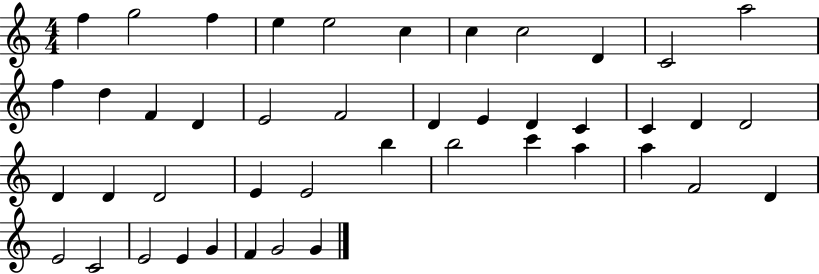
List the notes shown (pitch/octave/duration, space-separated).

F5/q G5/h F5/q E5/q E5/h C5/q C5/q C5/h D4/q C4/h A5/h F5/q D5/q F4/q D4/q E4/h F4/h D4/q E4/q D4/q C4/q C4/q D4/q D4/h D4/q D4/q D4/h E4/q E4/h B5/q B5/h C6/q A5/q A5/q F4/h D4/q E4/h C4/h E4/h E4/q G4/q F4/q G4/h G4/q